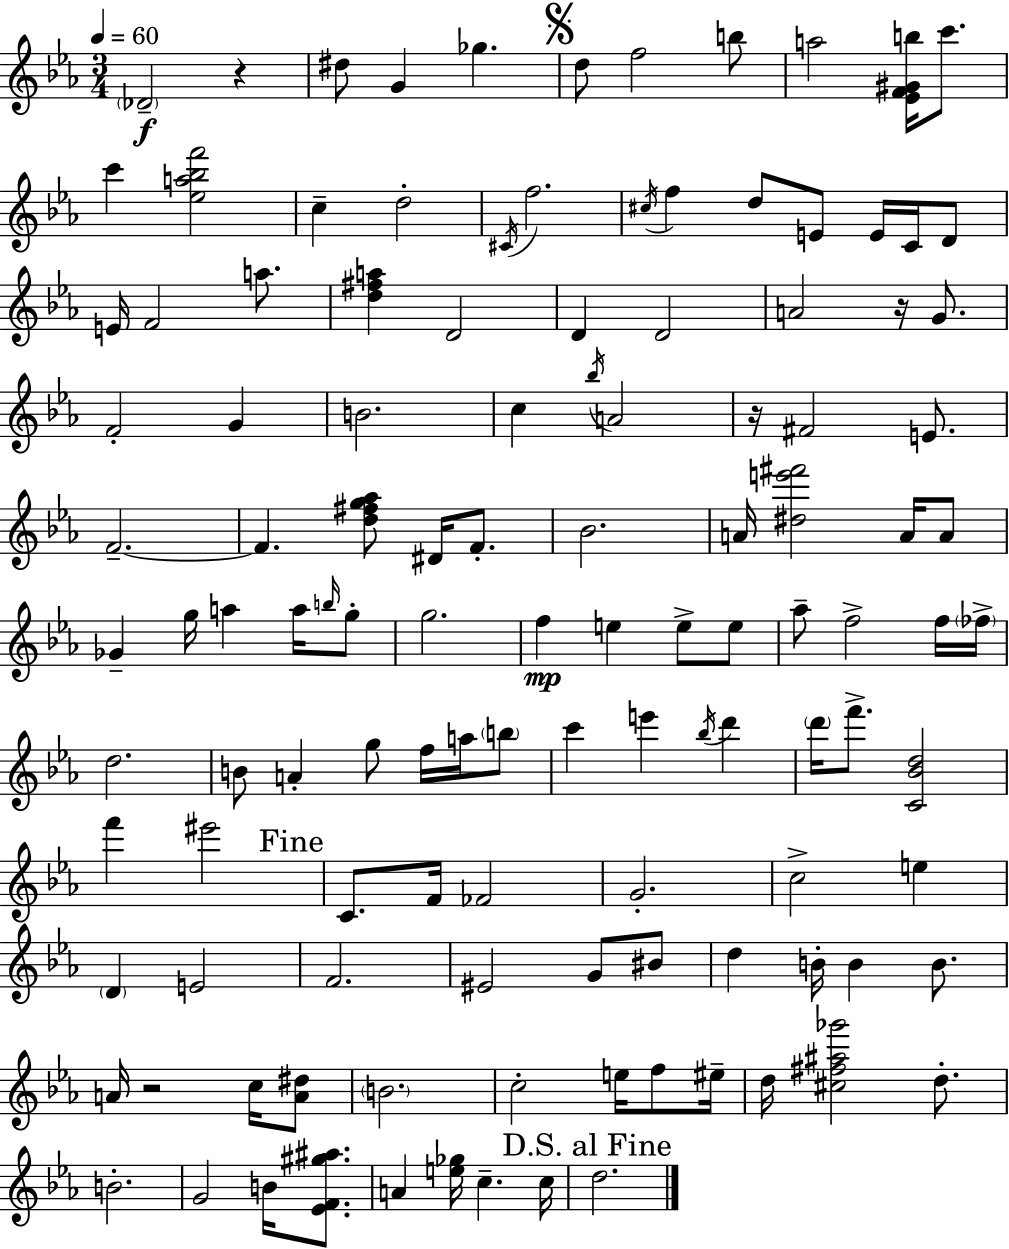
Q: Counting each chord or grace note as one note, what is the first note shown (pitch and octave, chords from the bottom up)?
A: Db4